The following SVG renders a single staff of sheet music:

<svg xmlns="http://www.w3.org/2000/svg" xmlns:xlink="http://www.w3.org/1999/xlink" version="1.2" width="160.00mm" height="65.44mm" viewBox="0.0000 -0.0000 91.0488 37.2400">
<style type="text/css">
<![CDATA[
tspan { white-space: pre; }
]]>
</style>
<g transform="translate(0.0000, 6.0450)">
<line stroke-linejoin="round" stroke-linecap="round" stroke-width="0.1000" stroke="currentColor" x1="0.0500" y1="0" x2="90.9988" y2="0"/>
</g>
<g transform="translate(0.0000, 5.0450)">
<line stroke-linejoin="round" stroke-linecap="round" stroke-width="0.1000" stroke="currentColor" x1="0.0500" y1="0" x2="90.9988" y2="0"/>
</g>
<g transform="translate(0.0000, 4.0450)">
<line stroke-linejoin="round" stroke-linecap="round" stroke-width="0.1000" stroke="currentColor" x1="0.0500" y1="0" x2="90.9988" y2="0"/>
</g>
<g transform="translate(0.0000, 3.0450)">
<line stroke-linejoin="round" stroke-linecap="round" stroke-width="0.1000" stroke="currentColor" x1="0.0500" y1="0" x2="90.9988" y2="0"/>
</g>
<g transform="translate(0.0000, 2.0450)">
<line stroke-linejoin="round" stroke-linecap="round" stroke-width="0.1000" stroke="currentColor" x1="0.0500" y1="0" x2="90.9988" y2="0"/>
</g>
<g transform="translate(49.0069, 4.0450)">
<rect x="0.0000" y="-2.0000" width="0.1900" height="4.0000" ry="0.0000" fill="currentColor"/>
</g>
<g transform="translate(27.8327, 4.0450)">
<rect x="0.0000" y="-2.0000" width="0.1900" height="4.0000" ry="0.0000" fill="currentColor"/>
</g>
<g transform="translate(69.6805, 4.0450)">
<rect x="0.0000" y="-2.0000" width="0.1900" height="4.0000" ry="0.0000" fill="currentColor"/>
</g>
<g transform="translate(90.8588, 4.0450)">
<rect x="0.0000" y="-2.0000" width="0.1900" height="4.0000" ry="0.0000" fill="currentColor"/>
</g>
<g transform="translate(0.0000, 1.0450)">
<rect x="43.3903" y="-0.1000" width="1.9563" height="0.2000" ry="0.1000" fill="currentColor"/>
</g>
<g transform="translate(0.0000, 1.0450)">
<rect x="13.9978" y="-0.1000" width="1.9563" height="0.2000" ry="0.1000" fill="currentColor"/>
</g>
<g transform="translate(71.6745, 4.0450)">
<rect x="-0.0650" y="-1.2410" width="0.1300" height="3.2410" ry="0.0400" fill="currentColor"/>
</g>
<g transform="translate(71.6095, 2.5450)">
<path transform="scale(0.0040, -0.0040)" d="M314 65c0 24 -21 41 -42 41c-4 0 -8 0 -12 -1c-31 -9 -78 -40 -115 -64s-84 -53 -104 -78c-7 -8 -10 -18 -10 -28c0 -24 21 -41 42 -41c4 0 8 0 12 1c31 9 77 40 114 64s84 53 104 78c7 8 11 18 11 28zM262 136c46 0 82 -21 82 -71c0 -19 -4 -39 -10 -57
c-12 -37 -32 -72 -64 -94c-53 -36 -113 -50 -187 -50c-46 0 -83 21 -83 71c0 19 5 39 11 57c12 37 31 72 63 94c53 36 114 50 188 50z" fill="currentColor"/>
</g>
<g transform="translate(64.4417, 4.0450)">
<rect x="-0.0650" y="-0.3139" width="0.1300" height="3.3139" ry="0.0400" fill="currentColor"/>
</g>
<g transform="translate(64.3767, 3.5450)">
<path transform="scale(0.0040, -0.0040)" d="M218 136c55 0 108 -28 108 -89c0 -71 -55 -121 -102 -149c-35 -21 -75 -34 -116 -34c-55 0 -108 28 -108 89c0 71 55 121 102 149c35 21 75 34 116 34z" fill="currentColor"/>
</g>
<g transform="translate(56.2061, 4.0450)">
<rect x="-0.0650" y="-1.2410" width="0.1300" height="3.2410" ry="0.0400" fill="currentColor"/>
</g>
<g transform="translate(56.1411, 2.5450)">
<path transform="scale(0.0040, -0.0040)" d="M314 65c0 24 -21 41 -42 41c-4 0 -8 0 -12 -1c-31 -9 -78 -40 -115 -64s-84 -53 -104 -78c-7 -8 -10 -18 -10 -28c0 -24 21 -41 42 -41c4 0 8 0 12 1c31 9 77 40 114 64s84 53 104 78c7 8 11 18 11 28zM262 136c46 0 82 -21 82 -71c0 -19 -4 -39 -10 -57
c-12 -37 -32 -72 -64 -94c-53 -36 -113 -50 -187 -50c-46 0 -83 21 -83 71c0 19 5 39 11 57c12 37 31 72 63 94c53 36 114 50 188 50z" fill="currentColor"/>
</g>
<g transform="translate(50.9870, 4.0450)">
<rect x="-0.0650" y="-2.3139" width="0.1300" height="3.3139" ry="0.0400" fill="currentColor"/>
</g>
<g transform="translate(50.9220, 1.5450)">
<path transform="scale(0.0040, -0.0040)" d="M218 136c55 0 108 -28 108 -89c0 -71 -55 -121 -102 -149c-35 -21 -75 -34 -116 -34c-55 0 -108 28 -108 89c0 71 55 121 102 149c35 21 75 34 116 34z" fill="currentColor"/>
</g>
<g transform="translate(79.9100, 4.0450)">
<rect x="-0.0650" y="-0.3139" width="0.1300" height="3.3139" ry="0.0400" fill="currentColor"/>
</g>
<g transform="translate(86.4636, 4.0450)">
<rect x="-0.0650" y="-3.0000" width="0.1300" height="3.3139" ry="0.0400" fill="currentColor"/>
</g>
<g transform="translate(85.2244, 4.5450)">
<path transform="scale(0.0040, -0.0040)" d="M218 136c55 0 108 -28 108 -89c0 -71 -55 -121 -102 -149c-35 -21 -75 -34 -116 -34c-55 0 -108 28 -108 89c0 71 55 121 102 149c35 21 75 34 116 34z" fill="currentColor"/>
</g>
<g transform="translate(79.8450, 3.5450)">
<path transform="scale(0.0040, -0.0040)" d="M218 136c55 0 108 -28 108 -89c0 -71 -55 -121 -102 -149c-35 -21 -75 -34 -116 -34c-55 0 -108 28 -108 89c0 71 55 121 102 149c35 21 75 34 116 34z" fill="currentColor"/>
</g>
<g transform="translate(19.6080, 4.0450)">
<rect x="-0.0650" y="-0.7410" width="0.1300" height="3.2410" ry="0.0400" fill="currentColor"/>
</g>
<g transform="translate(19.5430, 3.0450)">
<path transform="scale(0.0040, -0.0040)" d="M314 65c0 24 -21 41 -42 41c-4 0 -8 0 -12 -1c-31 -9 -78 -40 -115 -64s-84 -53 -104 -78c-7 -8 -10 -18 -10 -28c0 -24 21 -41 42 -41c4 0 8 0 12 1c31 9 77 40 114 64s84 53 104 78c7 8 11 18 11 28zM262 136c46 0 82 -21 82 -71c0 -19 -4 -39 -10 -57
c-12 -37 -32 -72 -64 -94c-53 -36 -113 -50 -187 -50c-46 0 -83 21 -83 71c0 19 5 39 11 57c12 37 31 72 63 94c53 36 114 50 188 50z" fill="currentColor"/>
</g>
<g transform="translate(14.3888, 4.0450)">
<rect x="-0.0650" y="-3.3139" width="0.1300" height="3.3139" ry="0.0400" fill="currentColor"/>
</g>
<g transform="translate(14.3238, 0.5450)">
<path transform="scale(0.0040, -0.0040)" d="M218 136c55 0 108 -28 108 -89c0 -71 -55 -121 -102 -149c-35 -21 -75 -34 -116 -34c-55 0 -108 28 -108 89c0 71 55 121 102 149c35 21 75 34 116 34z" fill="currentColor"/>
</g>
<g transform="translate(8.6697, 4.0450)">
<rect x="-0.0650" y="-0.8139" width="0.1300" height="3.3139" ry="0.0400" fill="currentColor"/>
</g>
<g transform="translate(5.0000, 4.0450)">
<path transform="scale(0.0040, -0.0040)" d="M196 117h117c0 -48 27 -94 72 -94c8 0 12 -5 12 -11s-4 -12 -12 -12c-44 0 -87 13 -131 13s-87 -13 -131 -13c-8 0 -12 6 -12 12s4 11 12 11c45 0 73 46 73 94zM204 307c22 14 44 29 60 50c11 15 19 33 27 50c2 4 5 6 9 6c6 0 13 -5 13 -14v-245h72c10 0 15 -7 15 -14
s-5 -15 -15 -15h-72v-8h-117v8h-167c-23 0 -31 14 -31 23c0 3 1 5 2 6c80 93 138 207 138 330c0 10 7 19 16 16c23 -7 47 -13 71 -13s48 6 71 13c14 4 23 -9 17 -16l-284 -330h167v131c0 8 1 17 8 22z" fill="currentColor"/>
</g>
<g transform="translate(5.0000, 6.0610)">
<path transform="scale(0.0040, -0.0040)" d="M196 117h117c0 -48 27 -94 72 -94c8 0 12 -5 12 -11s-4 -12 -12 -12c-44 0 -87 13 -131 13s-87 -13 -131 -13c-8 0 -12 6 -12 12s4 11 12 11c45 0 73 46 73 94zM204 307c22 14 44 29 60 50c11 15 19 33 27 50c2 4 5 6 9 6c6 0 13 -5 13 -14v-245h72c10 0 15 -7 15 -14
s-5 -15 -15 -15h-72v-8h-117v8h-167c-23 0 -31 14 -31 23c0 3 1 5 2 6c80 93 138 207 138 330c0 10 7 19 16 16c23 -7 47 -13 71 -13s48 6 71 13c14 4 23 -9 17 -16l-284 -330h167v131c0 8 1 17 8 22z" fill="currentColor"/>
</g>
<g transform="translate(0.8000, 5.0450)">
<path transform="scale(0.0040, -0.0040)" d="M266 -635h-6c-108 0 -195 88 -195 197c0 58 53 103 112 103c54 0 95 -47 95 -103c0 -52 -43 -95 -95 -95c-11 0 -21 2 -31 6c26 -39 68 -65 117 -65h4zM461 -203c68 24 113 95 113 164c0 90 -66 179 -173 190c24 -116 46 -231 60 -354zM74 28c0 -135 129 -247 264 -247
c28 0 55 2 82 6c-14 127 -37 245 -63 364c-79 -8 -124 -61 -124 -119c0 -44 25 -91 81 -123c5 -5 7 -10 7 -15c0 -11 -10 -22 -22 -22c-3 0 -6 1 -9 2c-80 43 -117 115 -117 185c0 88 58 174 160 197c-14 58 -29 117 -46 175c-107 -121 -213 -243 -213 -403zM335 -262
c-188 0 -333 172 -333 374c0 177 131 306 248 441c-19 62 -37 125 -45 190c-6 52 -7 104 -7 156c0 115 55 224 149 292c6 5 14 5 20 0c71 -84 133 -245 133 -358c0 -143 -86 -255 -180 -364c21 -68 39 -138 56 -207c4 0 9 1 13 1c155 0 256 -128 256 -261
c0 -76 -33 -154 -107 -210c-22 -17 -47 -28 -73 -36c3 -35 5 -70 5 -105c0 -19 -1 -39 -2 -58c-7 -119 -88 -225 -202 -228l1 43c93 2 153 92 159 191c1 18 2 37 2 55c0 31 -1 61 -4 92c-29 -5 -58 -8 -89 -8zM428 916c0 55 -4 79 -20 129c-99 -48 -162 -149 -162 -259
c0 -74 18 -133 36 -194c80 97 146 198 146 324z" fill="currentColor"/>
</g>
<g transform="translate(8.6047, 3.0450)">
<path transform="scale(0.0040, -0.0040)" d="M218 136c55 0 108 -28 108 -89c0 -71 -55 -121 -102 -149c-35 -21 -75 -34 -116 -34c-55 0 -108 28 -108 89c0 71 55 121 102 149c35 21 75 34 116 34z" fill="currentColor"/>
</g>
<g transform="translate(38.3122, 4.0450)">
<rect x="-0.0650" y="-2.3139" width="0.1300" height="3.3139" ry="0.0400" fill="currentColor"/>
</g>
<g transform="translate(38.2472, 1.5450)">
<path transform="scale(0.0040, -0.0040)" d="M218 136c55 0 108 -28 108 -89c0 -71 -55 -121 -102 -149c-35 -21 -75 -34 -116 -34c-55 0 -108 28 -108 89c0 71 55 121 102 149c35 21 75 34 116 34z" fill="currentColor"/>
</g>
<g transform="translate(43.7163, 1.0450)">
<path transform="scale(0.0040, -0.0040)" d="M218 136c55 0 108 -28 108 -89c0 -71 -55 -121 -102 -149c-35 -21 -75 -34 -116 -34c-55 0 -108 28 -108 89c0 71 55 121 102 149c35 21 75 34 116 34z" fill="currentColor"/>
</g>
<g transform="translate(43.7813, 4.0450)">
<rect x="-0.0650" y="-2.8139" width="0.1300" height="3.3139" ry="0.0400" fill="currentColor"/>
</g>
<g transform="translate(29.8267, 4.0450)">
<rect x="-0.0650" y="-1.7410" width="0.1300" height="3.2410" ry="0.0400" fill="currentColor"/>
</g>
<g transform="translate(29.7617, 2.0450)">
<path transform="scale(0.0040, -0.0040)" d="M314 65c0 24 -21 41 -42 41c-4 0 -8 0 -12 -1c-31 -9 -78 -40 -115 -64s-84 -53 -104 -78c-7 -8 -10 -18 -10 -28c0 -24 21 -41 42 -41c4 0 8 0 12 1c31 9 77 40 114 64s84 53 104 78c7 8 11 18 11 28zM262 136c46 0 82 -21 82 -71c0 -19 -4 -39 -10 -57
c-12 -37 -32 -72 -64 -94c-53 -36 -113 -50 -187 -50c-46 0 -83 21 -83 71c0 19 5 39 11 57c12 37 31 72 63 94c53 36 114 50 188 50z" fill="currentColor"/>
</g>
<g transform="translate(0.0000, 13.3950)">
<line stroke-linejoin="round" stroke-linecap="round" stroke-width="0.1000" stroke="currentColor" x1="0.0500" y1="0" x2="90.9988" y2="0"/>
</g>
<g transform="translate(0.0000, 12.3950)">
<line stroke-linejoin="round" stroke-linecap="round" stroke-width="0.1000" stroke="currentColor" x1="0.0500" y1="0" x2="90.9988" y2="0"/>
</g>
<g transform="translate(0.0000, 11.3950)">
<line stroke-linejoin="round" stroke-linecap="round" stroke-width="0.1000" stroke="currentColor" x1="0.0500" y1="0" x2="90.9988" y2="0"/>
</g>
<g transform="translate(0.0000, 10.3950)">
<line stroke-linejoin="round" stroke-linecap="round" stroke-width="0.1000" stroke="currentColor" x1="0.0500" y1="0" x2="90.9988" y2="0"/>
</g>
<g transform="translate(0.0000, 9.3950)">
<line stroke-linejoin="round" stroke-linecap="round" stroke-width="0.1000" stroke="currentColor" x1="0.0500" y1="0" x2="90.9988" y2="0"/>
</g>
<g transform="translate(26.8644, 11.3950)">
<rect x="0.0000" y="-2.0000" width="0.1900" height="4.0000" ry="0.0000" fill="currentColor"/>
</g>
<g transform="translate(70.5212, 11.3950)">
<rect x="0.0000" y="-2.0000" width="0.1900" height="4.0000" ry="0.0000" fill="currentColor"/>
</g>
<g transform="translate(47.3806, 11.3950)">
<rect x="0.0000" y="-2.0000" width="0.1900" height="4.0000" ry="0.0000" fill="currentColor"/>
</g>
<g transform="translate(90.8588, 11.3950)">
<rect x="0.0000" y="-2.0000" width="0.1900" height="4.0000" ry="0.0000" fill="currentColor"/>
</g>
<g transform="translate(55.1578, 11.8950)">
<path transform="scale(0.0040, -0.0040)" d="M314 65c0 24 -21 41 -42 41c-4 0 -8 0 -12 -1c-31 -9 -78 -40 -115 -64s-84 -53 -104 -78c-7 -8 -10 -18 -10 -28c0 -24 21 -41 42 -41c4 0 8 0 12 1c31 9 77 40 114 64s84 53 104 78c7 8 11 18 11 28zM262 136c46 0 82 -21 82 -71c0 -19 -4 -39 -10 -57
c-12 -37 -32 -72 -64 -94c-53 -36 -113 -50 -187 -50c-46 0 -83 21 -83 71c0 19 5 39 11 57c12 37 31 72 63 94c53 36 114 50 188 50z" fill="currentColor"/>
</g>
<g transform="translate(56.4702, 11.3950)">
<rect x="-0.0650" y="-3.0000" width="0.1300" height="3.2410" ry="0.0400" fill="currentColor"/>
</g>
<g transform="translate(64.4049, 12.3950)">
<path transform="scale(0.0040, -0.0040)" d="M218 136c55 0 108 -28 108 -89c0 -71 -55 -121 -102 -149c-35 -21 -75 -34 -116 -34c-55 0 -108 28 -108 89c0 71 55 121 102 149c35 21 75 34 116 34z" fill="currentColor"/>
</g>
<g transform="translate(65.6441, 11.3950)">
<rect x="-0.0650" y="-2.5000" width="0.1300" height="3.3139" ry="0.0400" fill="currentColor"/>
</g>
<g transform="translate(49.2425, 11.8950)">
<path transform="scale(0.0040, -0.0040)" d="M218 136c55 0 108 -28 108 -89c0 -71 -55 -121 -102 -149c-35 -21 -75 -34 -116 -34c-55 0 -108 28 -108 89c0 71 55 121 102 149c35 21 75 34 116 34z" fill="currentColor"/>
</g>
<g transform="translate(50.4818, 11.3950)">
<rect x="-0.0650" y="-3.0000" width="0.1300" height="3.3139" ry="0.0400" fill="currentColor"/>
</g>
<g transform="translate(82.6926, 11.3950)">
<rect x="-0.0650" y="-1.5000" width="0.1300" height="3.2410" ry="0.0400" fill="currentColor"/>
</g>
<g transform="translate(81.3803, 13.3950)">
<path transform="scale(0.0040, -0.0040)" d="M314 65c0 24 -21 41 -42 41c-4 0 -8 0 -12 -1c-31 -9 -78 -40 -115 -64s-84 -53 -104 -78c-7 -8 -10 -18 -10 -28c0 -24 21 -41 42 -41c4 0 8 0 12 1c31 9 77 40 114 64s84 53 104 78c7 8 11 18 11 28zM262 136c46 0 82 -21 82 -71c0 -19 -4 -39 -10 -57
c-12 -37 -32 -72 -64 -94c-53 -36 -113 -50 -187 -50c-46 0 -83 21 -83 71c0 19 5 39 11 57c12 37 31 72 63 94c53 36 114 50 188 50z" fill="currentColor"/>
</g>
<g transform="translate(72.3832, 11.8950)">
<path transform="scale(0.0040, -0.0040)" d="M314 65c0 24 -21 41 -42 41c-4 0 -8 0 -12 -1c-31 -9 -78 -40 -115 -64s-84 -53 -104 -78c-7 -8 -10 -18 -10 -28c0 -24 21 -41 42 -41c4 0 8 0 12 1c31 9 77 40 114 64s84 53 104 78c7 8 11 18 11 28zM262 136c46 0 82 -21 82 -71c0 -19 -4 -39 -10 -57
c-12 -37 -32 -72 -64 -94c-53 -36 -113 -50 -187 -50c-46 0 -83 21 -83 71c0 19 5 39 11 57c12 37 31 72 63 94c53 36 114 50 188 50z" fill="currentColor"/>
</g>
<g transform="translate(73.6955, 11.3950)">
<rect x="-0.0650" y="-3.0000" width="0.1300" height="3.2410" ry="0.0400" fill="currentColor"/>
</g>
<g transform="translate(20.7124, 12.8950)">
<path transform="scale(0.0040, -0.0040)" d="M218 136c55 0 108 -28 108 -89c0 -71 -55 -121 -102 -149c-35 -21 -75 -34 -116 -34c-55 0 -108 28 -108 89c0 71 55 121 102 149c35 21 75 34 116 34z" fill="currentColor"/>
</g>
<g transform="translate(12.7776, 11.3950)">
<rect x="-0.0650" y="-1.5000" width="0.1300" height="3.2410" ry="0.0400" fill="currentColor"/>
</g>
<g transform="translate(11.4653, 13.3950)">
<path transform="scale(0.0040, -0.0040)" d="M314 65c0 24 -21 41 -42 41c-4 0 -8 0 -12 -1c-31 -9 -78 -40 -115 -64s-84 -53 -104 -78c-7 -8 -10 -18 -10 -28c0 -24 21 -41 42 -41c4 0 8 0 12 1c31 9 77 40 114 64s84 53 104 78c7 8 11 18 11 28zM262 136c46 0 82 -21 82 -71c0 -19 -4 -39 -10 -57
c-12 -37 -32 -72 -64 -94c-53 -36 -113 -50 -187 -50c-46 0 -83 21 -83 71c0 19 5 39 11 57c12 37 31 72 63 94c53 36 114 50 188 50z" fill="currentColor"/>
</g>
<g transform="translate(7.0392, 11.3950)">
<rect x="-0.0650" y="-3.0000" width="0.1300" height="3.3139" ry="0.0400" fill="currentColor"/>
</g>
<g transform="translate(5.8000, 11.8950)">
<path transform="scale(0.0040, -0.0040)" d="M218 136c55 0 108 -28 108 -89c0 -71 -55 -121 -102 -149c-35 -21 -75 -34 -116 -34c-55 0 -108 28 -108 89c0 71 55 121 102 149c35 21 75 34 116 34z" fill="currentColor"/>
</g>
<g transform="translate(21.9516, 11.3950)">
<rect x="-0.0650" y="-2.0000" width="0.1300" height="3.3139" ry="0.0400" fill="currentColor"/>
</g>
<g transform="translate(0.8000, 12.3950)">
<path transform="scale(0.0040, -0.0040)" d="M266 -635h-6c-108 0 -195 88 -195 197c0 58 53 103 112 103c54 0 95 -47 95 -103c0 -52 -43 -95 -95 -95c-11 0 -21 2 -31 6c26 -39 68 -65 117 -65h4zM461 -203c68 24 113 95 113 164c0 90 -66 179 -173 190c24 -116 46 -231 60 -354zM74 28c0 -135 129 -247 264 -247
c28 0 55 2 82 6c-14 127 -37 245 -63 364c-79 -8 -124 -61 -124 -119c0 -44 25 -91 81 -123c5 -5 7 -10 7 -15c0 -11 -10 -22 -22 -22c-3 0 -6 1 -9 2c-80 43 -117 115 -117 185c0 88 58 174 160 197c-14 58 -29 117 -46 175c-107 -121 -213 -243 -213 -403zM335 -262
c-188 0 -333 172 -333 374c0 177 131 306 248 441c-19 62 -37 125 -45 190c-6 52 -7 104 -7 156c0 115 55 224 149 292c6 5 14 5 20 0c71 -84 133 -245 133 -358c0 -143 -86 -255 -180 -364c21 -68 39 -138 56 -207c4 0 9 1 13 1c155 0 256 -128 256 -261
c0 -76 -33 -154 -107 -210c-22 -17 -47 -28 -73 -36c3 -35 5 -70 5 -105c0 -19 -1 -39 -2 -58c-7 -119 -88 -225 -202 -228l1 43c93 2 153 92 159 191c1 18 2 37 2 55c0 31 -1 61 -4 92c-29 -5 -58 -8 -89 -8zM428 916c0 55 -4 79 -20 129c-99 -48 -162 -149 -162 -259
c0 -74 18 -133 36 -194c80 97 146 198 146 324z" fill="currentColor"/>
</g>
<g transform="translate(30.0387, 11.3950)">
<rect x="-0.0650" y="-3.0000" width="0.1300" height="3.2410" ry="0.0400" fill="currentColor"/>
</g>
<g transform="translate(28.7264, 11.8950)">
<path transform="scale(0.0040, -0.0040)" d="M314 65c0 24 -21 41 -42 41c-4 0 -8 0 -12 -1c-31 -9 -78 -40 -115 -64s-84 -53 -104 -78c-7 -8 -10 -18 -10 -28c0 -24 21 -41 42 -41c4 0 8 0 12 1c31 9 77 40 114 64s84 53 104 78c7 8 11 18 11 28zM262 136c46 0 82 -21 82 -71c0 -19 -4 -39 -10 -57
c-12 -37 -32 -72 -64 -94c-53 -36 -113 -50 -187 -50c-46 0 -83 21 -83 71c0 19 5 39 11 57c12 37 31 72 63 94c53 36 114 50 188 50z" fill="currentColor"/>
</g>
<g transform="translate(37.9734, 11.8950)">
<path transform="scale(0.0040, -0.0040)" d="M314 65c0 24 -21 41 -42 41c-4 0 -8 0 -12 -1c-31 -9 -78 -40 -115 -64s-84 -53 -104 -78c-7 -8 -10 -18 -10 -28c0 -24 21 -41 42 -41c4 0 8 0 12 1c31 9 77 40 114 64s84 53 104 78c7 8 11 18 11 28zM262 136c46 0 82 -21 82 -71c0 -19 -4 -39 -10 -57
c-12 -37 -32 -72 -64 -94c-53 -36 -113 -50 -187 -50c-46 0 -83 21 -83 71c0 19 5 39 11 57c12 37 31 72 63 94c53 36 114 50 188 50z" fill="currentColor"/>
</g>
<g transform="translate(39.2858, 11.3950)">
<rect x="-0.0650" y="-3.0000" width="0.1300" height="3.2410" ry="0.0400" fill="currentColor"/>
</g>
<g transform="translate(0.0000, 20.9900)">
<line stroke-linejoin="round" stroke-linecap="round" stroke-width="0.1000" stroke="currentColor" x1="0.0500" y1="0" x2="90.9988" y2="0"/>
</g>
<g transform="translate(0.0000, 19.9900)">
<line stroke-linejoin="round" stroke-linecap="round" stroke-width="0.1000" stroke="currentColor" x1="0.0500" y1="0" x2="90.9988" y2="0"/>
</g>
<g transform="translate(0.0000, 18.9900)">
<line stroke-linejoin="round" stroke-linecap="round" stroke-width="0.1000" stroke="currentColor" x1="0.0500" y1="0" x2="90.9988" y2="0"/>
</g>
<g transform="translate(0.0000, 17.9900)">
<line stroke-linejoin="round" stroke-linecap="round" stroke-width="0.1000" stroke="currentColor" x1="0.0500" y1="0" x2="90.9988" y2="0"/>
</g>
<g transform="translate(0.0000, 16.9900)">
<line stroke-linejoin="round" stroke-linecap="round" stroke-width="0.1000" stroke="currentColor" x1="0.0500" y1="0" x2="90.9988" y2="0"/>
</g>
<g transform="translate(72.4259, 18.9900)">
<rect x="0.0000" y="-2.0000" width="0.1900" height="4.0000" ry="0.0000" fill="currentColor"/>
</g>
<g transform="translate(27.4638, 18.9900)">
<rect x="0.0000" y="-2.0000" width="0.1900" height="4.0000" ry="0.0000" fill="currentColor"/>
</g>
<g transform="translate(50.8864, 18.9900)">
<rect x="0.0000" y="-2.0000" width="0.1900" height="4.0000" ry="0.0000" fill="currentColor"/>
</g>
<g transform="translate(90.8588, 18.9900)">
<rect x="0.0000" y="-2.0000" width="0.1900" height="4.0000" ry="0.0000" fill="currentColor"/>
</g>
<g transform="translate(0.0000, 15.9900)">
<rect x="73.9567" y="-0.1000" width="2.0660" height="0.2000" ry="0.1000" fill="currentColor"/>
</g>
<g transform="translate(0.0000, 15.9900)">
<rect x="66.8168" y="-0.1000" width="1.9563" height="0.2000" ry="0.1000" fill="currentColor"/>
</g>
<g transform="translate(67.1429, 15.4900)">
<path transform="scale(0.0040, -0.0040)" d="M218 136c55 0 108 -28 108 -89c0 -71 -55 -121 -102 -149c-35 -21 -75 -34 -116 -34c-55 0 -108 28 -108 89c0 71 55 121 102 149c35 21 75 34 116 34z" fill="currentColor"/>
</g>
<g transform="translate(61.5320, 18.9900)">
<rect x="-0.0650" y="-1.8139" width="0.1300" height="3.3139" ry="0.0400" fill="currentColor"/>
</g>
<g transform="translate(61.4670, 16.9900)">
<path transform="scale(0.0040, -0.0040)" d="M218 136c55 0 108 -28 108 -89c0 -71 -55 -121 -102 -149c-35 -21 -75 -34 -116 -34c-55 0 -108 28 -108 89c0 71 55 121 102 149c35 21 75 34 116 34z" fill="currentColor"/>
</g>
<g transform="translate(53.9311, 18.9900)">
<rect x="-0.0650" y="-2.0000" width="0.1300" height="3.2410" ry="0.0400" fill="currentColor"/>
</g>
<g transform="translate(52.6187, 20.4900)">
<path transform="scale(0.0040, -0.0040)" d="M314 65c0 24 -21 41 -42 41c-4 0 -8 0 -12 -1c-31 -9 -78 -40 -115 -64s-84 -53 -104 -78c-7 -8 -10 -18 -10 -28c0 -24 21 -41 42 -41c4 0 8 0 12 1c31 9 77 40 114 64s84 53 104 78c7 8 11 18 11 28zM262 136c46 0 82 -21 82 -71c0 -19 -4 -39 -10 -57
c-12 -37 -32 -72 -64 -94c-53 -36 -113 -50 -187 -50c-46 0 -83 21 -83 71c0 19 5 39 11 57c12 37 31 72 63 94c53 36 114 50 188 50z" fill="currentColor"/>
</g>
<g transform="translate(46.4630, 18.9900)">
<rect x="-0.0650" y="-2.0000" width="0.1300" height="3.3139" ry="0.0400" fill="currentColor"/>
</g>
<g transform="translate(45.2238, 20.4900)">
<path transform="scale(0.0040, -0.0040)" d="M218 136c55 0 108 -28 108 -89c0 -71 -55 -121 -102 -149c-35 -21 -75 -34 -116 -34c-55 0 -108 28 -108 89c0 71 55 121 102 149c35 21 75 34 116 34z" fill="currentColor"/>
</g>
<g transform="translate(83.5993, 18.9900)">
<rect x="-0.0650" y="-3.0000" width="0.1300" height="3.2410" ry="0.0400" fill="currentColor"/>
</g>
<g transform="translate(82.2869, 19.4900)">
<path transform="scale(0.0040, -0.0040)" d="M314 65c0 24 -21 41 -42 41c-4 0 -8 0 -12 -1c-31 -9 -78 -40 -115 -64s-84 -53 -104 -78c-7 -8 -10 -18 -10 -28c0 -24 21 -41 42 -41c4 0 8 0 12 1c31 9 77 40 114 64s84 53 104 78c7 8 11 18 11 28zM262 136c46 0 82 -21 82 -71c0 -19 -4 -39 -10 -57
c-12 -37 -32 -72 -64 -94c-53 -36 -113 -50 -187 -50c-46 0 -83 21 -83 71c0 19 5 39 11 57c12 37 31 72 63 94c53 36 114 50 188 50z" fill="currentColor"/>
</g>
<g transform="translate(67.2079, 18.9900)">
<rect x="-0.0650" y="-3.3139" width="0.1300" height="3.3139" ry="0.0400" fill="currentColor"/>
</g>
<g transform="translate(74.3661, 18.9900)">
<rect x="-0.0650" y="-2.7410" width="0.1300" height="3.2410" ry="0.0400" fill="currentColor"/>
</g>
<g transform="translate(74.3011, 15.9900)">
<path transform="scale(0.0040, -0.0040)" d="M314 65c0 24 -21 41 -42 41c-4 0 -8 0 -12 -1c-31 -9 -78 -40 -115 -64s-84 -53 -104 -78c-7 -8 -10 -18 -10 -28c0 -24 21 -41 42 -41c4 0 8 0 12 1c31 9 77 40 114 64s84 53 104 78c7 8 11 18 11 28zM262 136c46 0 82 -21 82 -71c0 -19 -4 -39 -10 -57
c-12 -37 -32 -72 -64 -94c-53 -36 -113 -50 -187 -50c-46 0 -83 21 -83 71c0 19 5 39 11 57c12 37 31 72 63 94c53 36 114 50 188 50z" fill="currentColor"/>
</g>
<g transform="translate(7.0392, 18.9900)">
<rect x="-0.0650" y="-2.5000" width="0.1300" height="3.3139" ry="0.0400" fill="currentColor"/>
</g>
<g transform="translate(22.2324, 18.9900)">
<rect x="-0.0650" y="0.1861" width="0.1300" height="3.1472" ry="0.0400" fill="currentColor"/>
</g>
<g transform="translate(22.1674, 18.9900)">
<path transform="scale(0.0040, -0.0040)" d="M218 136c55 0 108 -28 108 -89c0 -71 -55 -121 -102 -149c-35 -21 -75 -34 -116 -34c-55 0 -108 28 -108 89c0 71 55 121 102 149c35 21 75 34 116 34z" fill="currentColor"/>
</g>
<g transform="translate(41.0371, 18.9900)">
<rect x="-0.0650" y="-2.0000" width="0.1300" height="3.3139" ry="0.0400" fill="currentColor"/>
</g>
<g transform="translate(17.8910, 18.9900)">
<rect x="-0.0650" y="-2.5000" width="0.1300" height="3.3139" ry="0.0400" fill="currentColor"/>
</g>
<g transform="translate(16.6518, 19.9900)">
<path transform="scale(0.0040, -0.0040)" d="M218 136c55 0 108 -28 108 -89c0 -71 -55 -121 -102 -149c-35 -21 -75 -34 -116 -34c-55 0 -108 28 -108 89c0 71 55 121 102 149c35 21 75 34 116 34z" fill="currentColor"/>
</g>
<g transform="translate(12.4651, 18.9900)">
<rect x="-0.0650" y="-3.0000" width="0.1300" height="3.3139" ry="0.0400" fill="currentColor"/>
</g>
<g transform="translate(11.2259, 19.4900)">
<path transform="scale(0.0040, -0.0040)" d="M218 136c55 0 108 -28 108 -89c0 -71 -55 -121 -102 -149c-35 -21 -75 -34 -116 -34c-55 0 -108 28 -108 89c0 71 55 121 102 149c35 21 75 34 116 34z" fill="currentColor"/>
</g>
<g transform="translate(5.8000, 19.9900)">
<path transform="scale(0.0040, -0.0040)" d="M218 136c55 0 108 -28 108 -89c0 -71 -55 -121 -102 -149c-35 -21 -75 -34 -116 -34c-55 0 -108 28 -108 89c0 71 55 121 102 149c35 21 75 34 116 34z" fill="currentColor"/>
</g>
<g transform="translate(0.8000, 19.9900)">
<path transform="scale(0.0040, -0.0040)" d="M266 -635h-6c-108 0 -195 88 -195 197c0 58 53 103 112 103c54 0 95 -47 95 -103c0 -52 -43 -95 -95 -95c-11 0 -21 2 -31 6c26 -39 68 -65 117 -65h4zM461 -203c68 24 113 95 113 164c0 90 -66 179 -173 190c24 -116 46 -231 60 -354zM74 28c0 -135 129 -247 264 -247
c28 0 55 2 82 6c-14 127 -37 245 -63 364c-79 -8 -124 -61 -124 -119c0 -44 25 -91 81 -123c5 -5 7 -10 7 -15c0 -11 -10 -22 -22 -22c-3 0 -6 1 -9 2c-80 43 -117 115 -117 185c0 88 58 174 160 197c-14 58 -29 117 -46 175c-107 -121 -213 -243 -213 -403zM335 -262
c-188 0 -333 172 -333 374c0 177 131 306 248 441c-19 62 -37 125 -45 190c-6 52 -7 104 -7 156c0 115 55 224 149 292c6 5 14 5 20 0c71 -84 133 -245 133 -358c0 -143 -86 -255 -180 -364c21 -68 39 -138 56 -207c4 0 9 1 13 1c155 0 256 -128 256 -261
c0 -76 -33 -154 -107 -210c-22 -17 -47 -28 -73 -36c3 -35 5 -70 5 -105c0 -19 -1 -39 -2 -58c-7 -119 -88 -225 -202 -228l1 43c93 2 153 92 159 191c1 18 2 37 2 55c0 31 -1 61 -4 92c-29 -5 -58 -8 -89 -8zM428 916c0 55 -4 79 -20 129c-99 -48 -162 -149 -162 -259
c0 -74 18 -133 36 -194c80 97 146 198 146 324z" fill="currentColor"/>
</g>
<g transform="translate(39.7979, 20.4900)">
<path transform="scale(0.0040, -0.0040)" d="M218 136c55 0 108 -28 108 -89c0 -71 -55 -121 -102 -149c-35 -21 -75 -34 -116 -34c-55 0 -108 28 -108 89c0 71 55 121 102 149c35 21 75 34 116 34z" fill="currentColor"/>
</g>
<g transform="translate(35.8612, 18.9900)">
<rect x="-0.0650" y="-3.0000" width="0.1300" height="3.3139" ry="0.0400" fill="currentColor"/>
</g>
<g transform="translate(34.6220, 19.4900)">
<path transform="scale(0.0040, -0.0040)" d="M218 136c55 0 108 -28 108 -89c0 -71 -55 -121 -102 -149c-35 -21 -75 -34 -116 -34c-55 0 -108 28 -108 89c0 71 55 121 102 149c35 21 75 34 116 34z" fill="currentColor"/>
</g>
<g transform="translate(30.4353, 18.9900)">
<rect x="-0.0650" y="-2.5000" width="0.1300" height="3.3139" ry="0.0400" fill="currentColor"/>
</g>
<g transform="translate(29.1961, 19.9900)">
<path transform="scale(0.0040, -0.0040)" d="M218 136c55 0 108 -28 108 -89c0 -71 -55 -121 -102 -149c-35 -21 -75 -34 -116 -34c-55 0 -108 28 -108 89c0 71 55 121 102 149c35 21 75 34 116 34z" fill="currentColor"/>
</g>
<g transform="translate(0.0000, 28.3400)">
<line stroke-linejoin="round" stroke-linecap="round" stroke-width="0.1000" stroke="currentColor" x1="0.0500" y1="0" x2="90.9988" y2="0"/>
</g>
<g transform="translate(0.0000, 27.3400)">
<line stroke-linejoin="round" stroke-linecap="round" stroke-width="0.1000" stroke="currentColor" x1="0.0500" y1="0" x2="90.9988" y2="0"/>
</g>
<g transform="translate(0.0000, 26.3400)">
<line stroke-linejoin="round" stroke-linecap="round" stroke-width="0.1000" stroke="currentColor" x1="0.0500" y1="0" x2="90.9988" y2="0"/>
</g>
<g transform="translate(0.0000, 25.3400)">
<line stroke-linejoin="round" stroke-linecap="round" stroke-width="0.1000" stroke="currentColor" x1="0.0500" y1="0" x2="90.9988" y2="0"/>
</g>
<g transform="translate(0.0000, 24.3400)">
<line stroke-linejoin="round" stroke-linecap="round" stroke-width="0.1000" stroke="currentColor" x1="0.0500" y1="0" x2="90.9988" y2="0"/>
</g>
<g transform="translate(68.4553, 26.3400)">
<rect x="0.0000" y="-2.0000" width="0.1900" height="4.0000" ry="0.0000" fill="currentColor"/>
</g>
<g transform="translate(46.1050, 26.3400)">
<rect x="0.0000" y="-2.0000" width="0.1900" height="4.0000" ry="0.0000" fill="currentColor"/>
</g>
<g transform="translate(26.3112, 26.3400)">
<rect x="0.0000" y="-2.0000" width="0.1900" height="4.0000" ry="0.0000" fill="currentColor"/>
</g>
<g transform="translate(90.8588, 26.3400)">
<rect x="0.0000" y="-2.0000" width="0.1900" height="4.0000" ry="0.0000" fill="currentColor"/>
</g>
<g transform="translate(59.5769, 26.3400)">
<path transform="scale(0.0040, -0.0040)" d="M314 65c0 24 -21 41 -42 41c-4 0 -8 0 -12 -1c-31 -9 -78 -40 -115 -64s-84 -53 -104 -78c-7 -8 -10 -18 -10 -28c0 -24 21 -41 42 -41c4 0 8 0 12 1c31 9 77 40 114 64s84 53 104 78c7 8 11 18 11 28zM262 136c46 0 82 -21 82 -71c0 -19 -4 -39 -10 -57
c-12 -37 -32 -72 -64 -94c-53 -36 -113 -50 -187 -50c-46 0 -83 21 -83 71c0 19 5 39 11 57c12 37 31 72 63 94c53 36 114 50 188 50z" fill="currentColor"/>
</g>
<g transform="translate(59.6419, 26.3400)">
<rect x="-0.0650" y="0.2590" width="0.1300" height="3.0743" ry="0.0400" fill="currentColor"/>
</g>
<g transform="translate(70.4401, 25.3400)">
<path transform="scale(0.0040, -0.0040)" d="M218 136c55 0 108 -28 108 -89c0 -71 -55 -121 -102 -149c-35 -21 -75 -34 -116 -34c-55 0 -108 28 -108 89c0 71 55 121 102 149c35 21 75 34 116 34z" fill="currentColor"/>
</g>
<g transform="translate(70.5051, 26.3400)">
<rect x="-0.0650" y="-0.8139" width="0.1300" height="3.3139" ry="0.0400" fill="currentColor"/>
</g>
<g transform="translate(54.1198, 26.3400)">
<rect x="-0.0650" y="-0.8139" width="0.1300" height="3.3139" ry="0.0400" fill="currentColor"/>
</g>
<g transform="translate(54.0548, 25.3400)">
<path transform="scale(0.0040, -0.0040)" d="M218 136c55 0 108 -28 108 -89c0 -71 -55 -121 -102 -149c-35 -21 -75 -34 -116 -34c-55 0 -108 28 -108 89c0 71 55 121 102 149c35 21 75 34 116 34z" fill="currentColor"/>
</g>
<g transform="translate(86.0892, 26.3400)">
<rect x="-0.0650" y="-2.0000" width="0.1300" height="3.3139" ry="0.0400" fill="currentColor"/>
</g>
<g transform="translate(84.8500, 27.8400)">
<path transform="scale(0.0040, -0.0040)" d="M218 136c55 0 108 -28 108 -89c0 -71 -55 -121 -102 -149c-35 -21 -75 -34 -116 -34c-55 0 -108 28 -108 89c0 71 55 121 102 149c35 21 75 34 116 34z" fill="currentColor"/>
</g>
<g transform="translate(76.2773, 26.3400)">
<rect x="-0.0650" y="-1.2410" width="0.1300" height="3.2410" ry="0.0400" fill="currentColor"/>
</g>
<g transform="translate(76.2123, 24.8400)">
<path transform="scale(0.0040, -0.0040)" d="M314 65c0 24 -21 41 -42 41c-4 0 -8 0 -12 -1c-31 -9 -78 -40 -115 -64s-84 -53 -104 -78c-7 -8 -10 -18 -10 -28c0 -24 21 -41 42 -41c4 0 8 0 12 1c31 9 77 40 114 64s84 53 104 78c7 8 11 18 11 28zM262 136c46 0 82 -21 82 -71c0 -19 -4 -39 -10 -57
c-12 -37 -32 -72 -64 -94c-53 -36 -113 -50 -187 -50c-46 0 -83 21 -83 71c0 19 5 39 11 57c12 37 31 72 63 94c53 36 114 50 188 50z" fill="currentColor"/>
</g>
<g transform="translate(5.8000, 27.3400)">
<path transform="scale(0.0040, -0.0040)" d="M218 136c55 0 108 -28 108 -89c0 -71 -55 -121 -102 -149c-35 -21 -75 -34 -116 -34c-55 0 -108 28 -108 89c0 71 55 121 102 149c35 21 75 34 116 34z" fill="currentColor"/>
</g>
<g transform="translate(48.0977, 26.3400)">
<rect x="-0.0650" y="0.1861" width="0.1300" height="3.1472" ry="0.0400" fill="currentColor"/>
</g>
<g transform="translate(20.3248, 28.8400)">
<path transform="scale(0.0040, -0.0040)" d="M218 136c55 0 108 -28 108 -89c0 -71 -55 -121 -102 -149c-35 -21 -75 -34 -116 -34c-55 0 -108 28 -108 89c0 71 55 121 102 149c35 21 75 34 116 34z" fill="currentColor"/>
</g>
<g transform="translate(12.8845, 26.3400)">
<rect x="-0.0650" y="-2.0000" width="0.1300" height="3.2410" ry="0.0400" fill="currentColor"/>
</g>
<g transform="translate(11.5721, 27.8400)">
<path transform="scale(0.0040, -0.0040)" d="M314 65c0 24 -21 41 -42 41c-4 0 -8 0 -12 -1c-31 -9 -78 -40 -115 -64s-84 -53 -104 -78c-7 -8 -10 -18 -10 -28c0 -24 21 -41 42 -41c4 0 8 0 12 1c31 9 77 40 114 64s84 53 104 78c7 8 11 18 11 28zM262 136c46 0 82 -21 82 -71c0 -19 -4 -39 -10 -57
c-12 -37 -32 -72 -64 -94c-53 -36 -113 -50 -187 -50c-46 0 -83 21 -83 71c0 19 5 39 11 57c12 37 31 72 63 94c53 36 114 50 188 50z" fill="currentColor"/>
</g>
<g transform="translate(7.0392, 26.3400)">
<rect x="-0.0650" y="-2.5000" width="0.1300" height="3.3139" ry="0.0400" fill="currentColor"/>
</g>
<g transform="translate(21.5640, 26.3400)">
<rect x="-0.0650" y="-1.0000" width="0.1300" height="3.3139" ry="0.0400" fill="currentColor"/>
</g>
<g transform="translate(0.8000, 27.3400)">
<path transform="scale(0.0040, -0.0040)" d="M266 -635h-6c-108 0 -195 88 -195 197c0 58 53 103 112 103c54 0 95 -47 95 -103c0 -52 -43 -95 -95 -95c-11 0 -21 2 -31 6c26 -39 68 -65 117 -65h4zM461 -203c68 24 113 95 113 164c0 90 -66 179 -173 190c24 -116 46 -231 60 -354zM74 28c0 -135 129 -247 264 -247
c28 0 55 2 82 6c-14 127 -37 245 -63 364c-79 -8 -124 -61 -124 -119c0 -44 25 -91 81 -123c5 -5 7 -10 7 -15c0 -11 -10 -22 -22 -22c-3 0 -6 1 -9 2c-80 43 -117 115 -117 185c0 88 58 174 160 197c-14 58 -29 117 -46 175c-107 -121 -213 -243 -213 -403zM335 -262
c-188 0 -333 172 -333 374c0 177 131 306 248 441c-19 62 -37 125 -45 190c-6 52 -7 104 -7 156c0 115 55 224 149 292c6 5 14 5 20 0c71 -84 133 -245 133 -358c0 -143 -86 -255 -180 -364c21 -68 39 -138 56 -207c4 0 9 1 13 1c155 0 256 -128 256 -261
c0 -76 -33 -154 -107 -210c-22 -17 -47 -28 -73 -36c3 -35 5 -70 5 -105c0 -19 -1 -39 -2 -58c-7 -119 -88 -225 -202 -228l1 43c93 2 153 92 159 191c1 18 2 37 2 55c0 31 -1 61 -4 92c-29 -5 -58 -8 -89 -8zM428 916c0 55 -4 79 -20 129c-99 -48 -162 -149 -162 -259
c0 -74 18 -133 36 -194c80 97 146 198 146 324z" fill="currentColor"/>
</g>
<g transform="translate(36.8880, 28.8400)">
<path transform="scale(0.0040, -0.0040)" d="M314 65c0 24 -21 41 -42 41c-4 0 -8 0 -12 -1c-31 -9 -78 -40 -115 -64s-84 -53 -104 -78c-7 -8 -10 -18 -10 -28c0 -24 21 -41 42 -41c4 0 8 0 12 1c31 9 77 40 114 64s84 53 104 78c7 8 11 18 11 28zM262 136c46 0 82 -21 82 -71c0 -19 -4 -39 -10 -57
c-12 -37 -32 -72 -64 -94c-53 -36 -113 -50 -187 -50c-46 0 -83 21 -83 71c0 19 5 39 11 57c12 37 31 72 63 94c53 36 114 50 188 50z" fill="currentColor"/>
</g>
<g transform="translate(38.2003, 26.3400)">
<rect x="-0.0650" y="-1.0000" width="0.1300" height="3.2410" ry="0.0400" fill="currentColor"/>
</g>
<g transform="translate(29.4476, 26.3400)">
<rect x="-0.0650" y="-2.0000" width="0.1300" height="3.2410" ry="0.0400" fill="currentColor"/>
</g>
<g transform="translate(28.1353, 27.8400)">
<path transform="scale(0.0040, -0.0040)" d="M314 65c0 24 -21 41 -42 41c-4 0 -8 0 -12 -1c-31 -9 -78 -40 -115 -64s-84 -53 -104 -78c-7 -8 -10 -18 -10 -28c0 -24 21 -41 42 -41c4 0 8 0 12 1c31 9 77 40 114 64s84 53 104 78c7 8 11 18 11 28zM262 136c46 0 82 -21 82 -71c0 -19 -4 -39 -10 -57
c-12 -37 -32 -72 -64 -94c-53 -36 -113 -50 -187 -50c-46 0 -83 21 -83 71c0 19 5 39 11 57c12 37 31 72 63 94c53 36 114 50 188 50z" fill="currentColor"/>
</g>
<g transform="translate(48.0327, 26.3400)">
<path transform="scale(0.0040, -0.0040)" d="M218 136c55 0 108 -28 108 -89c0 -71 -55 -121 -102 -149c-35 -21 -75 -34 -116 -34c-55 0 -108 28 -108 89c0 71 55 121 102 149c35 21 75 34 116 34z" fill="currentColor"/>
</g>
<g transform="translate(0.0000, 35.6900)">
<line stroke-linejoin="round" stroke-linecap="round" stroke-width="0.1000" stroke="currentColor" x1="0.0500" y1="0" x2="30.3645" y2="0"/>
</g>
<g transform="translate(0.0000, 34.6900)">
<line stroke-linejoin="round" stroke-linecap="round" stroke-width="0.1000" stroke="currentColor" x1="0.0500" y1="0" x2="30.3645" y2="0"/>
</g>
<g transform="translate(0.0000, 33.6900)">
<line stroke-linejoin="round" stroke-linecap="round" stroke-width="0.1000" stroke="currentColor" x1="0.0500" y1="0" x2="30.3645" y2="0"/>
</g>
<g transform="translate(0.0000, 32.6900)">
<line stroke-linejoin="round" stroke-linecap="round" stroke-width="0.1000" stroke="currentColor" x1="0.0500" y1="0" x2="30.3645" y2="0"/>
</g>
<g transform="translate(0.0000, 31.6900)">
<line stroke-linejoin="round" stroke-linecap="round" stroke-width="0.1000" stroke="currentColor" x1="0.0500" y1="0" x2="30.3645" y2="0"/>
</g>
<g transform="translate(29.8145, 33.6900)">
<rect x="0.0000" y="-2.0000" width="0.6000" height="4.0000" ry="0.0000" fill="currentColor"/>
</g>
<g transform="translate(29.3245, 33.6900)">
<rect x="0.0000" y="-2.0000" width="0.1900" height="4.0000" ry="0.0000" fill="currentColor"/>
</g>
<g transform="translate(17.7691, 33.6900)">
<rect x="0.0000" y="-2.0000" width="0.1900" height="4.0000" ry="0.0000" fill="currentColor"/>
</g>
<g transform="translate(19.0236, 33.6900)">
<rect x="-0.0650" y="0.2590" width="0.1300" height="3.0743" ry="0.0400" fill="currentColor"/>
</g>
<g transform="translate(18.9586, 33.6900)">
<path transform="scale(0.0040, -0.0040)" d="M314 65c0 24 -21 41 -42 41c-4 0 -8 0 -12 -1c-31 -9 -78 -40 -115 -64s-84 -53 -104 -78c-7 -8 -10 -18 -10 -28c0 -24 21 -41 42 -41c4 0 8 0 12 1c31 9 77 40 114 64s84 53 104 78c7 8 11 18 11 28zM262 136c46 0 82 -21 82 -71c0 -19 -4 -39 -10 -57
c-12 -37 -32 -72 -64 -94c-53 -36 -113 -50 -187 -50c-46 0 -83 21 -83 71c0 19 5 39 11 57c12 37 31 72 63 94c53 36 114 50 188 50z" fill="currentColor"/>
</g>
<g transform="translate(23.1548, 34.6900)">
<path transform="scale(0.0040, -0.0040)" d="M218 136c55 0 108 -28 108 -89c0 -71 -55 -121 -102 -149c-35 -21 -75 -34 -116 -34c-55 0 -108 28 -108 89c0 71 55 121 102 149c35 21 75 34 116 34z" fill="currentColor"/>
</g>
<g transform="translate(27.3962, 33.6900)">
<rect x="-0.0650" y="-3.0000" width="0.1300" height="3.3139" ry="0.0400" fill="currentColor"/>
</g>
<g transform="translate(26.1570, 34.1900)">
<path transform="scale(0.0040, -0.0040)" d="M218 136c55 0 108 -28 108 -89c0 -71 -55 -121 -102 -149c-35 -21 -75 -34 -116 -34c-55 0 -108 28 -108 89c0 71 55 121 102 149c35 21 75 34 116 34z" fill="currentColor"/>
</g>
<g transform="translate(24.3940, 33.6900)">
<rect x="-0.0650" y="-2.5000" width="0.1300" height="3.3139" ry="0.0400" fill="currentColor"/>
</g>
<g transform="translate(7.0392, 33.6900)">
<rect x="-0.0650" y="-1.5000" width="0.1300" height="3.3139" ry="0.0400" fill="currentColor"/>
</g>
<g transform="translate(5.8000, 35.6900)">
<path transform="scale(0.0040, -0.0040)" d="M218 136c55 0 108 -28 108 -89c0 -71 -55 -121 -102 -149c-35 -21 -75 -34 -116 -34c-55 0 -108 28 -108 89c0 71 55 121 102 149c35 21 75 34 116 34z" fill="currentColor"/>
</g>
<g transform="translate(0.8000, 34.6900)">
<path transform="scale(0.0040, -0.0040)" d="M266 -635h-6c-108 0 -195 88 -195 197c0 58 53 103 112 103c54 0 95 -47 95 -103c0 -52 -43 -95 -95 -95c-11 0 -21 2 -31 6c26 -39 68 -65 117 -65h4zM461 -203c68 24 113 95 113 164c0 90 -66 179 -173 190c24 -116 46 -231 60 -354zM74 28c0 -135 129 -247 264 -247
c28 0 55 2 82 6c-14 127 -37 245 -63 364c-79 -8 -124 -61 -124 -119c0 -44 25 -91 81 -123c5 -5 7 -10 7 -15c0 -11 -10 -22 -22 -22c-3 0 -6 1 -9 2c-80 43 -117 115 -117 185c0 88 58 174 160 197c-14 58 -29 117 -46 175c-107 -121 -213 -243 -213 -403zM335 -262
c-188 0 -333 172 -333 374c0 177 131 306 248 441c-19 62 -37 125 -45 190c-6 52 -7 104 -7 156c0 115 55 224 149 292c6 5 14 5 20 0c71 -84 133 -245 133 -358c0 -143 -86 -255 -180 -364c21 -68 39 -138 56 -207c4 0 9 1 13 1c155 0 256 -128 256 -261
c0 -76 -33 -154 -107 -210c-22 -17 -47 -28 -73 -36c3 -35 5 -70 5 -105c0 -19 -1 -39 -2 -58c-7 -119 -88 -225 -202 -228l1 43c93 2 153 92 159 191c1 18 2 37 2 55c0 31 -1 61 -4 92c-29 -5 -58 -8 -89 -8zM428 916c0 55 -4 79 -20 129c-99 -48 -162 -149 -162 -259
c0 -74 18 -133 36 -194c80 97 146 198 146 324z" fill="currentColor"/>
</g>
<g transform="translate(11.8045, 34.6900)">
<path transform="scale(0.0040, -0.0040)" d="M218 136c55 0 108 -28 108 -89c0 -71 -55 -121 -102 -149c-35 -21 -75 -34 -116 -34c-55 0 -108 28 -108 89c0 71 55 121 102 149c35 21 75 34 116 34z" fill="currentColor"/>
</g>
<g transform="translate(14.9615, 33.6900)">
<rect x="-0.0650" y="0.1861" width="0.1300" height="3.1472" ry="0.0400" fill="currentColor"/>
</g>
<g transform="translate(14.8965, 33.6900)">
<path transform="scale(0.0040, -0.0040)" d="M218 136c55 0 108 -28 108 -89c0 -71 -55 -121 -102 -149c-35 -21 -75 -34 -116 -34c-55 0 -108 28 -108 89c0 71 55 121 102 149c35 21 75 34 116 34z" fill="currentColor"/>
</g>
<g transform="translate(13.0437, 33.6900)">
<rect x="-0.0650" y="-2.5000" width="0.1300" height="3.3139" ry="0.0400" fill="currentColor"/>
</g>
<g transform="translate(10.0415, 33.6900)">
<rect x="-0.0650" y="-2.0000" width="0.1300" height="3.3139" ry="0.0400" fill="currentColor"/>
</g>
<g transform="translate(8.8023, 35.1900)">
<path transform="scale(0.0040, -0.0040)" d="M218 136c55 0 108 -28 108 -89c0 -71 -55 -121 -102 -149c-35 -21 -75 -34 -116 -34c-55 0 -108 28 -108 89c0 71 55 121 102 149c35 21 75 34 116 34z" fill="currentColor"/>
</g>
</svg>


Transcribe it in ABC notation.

X:1
T:
M:4/4
L:1/8
K:C
d2 b2 d4 | f4 g2 a2 | g2 e4 c2 | e4 c2 A2 |
A2 E4 F2 | A4 A4 | A2 A4 G2 | A4 E4 |
G2 A2 G2 B2 | G2 A2 F2 F2 | F4 f2 b2 | a4 A4 |
G2 F4 D2 | F4 D4 | B2 d2 B4 | d2 e4 F2 |
E2 F2 G2 B2 | B4 G2 A2 |]